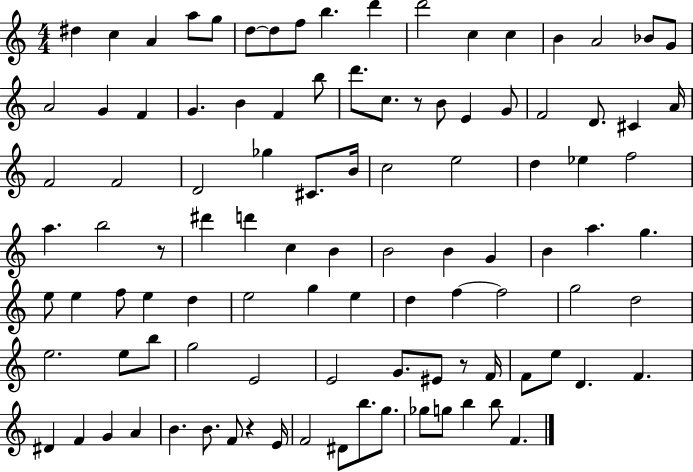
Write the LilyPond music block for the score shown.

{
  \clef treble
  \numericTimeSignature
  \time 4/4
  \key c \major
  dis''4 c''4 a'4 a''8 g''8 | d''8~ d''8 f''8 b''4. d'''4 | d'''2 c''4 c''4 | b'4 a'2 bes'8 g'8 | \break a'2 g'4 f'4 | g'4. b'4 f'4 b''8 | d'''8. c''8. r8 b'8 e'4 g'8 | f'2 d'8. cis'4 a'16 | \break f'2 f'2 | d'2 ges''4 cis'8. b'16 | c''2 e''2 | d''4 ees''4 f''2 | \break a''4. b''2 r8 | dis'''4 d'''4 c''4 b'4 | b'2 b'4 g'4 | b'4 a''4. g''4. | \break e''8 e''4 f''8 e''4 d''4 | e''2 g''4 e''4 | d''4 f''4~ f''2 | g''2 d''2 | \break e''2. e''8 b''8 | g''2 e'2 | e'2 g'8. eis'8 r8 f'16 | f'8 e''8 d'4. f'4. | \break dis'4 f'4 g'4 a'4 | b'4. b'8. f'8 r4 e'16 | f'2 dis'8 b''8. g''8. | ges''8 g''8 b''4 b''8 f'4. | \break \bar "|."
}